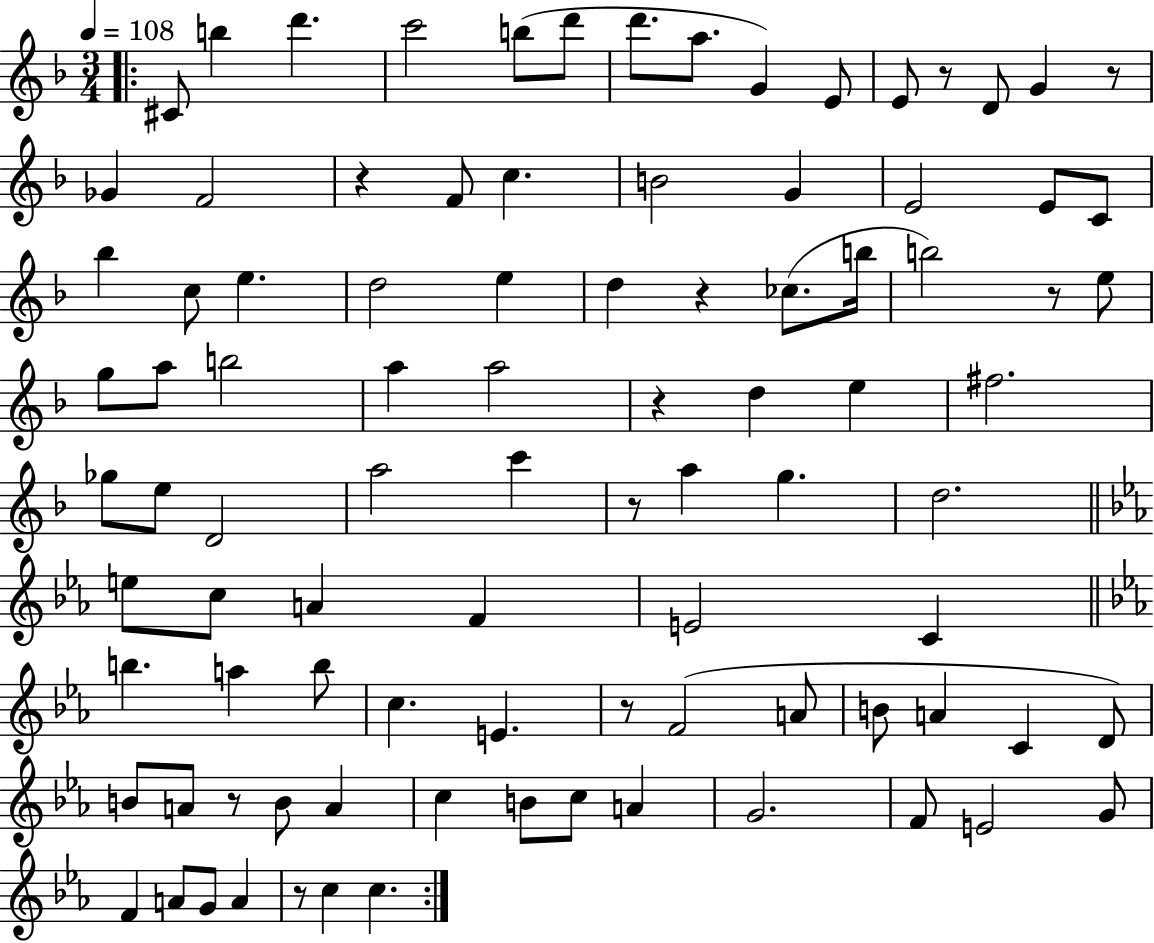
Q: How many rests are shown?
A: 10